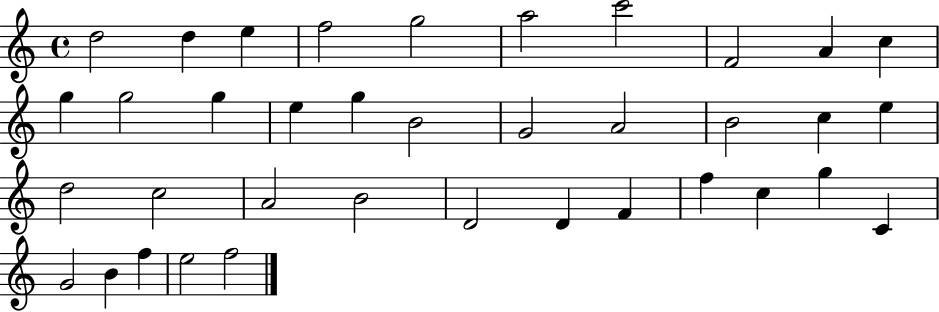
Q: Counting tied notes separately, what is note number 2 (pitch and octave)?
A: D5